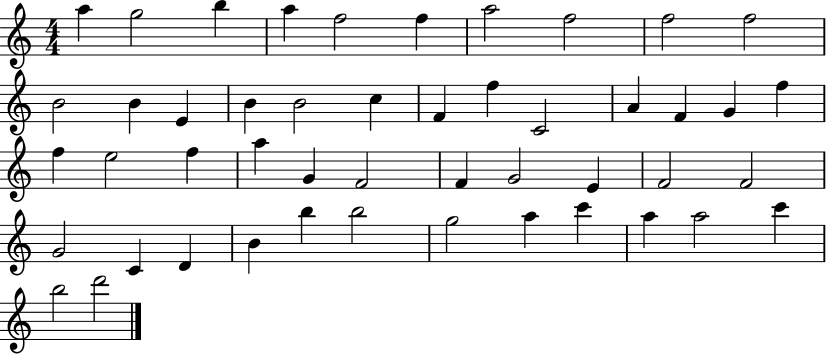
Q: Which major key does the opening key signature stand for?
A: C major